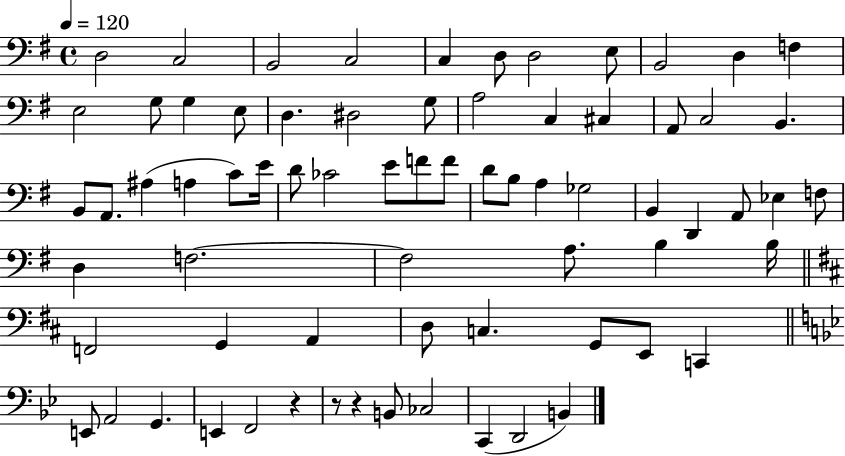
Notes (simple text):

D3/h C3/h B2/h C3/h C3/q D3/e D3/h E3/e B2/h D3/q F3/q E3/h G3/e G3/q E3/e D3/q. D#3/h G3/e A3/h C3/q C#3/q A2/e C3/h B2/q. B2/e A2/e. A#3/q A3/q C4/e E4/s D4/e Cb4/h E4/e F4/e F4/e D4/e B3/e A3/q Gb3/h B2/q D2/q A2/e Eb3/q F3/e D3/q F3/h. F3/h A3/e. B3/q B3/s F2/h G2/q A2/q D3/e C3/q. G2/e E2/e C2/q E2/e A2/h G2/q. E2/q F2/h R/q R/e R/q B2/e Cb3/h C2/q D2/h B2/q